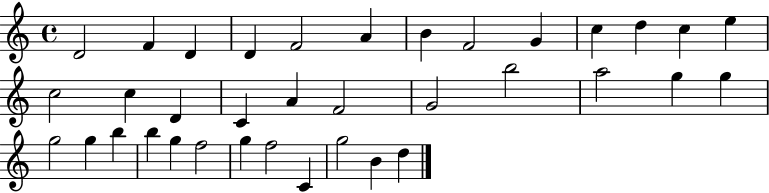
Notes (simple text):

D4/h F4/q D4/q D4/q F4/h A4/q B4/q F4/h G4/q C5/q D5/q C5/q E5/q C5/h C5/q D4/q C4/q A4/q F4/h G4/h B5/h A5/h G5/q G5/q G5/h G5/q B5/q B5/q G5/q F5/h G5/q F5/h C4/q G5/h B4/q D5/q